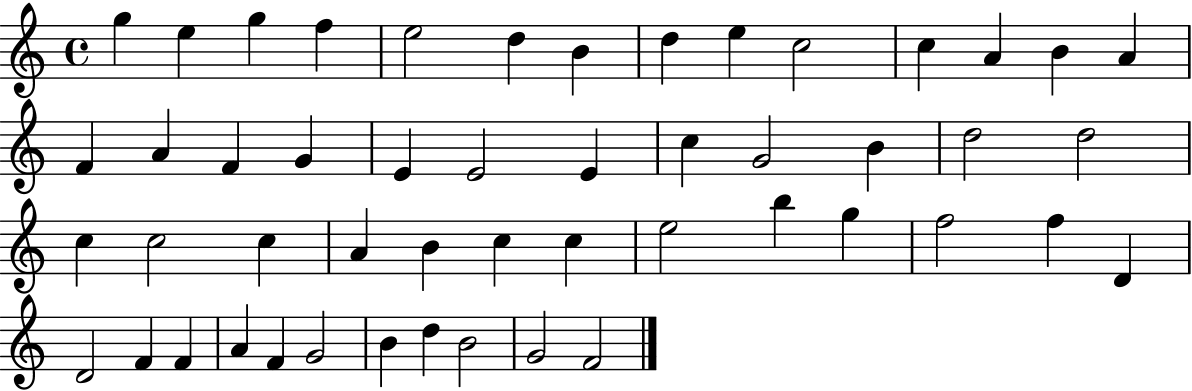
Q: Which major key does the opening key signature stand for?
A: C major